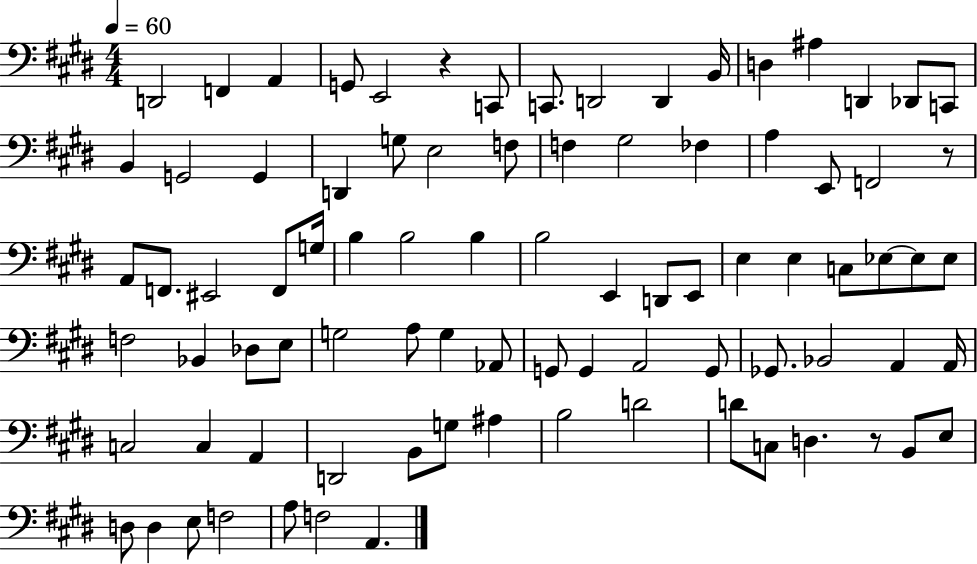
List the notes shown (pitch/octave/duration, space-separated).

D2/h F2/q A2/q G2/e E2/h R/q C2/e C2/e. D2/h D2/q B2/s D3/q A#3/q D2/q Db2/e C2/e B2/q G2/h G2/q D2/q G3/e E3/h F3/e F3/q G#3/h Fb3/q A3/q E2/e F2/h R/e A2/e F2/e. E#2/h F2/e G3/s B3/q B3/h B3/q B3/h E2/q D2/e E2/e E3/q E3/q C3/e Eb3/e Eb3/e Eb3/e F3/h Bb2/q Db3/e E3/e G3/h A3/e G3/q Ab2/e G2/e G2/q A2/h G2/e Gb2/e. Bb2/h A2/q A2/s C3/h C3/q A2/q D2/h B2/e G3/e A#3/q B3/h D4/h D4/e C3/e D3/q. R/e B2/e E3/e D3/e D3/q E3/e F3/h A3/e F3/h A2/q.